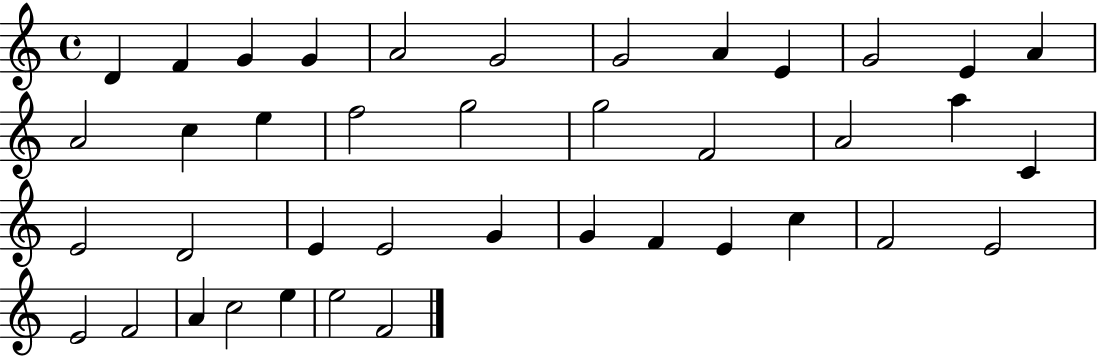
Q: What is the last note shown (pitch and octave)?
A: F4